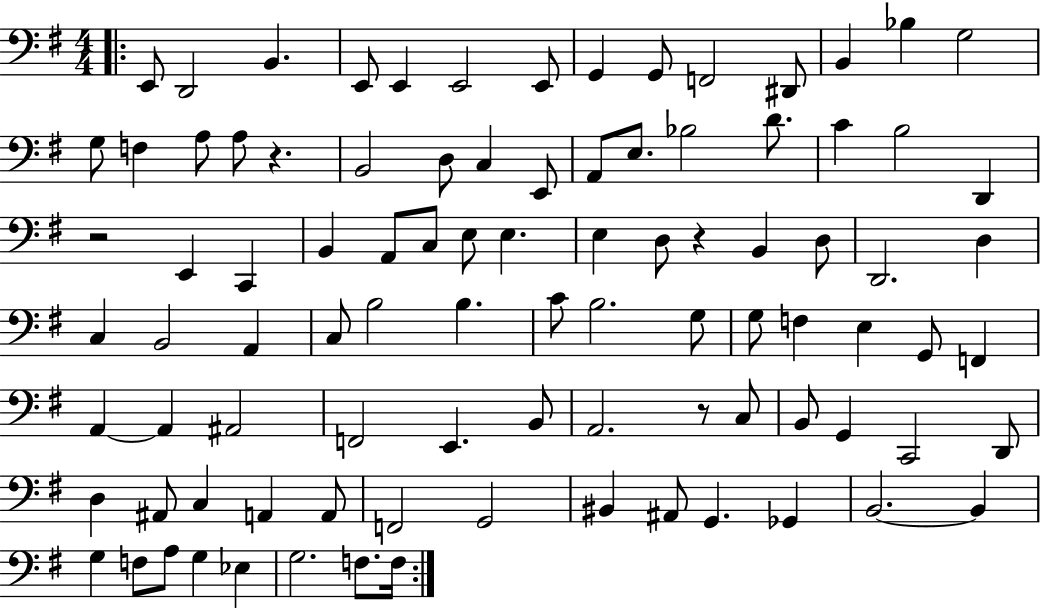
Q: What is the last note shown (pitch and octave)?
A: F3